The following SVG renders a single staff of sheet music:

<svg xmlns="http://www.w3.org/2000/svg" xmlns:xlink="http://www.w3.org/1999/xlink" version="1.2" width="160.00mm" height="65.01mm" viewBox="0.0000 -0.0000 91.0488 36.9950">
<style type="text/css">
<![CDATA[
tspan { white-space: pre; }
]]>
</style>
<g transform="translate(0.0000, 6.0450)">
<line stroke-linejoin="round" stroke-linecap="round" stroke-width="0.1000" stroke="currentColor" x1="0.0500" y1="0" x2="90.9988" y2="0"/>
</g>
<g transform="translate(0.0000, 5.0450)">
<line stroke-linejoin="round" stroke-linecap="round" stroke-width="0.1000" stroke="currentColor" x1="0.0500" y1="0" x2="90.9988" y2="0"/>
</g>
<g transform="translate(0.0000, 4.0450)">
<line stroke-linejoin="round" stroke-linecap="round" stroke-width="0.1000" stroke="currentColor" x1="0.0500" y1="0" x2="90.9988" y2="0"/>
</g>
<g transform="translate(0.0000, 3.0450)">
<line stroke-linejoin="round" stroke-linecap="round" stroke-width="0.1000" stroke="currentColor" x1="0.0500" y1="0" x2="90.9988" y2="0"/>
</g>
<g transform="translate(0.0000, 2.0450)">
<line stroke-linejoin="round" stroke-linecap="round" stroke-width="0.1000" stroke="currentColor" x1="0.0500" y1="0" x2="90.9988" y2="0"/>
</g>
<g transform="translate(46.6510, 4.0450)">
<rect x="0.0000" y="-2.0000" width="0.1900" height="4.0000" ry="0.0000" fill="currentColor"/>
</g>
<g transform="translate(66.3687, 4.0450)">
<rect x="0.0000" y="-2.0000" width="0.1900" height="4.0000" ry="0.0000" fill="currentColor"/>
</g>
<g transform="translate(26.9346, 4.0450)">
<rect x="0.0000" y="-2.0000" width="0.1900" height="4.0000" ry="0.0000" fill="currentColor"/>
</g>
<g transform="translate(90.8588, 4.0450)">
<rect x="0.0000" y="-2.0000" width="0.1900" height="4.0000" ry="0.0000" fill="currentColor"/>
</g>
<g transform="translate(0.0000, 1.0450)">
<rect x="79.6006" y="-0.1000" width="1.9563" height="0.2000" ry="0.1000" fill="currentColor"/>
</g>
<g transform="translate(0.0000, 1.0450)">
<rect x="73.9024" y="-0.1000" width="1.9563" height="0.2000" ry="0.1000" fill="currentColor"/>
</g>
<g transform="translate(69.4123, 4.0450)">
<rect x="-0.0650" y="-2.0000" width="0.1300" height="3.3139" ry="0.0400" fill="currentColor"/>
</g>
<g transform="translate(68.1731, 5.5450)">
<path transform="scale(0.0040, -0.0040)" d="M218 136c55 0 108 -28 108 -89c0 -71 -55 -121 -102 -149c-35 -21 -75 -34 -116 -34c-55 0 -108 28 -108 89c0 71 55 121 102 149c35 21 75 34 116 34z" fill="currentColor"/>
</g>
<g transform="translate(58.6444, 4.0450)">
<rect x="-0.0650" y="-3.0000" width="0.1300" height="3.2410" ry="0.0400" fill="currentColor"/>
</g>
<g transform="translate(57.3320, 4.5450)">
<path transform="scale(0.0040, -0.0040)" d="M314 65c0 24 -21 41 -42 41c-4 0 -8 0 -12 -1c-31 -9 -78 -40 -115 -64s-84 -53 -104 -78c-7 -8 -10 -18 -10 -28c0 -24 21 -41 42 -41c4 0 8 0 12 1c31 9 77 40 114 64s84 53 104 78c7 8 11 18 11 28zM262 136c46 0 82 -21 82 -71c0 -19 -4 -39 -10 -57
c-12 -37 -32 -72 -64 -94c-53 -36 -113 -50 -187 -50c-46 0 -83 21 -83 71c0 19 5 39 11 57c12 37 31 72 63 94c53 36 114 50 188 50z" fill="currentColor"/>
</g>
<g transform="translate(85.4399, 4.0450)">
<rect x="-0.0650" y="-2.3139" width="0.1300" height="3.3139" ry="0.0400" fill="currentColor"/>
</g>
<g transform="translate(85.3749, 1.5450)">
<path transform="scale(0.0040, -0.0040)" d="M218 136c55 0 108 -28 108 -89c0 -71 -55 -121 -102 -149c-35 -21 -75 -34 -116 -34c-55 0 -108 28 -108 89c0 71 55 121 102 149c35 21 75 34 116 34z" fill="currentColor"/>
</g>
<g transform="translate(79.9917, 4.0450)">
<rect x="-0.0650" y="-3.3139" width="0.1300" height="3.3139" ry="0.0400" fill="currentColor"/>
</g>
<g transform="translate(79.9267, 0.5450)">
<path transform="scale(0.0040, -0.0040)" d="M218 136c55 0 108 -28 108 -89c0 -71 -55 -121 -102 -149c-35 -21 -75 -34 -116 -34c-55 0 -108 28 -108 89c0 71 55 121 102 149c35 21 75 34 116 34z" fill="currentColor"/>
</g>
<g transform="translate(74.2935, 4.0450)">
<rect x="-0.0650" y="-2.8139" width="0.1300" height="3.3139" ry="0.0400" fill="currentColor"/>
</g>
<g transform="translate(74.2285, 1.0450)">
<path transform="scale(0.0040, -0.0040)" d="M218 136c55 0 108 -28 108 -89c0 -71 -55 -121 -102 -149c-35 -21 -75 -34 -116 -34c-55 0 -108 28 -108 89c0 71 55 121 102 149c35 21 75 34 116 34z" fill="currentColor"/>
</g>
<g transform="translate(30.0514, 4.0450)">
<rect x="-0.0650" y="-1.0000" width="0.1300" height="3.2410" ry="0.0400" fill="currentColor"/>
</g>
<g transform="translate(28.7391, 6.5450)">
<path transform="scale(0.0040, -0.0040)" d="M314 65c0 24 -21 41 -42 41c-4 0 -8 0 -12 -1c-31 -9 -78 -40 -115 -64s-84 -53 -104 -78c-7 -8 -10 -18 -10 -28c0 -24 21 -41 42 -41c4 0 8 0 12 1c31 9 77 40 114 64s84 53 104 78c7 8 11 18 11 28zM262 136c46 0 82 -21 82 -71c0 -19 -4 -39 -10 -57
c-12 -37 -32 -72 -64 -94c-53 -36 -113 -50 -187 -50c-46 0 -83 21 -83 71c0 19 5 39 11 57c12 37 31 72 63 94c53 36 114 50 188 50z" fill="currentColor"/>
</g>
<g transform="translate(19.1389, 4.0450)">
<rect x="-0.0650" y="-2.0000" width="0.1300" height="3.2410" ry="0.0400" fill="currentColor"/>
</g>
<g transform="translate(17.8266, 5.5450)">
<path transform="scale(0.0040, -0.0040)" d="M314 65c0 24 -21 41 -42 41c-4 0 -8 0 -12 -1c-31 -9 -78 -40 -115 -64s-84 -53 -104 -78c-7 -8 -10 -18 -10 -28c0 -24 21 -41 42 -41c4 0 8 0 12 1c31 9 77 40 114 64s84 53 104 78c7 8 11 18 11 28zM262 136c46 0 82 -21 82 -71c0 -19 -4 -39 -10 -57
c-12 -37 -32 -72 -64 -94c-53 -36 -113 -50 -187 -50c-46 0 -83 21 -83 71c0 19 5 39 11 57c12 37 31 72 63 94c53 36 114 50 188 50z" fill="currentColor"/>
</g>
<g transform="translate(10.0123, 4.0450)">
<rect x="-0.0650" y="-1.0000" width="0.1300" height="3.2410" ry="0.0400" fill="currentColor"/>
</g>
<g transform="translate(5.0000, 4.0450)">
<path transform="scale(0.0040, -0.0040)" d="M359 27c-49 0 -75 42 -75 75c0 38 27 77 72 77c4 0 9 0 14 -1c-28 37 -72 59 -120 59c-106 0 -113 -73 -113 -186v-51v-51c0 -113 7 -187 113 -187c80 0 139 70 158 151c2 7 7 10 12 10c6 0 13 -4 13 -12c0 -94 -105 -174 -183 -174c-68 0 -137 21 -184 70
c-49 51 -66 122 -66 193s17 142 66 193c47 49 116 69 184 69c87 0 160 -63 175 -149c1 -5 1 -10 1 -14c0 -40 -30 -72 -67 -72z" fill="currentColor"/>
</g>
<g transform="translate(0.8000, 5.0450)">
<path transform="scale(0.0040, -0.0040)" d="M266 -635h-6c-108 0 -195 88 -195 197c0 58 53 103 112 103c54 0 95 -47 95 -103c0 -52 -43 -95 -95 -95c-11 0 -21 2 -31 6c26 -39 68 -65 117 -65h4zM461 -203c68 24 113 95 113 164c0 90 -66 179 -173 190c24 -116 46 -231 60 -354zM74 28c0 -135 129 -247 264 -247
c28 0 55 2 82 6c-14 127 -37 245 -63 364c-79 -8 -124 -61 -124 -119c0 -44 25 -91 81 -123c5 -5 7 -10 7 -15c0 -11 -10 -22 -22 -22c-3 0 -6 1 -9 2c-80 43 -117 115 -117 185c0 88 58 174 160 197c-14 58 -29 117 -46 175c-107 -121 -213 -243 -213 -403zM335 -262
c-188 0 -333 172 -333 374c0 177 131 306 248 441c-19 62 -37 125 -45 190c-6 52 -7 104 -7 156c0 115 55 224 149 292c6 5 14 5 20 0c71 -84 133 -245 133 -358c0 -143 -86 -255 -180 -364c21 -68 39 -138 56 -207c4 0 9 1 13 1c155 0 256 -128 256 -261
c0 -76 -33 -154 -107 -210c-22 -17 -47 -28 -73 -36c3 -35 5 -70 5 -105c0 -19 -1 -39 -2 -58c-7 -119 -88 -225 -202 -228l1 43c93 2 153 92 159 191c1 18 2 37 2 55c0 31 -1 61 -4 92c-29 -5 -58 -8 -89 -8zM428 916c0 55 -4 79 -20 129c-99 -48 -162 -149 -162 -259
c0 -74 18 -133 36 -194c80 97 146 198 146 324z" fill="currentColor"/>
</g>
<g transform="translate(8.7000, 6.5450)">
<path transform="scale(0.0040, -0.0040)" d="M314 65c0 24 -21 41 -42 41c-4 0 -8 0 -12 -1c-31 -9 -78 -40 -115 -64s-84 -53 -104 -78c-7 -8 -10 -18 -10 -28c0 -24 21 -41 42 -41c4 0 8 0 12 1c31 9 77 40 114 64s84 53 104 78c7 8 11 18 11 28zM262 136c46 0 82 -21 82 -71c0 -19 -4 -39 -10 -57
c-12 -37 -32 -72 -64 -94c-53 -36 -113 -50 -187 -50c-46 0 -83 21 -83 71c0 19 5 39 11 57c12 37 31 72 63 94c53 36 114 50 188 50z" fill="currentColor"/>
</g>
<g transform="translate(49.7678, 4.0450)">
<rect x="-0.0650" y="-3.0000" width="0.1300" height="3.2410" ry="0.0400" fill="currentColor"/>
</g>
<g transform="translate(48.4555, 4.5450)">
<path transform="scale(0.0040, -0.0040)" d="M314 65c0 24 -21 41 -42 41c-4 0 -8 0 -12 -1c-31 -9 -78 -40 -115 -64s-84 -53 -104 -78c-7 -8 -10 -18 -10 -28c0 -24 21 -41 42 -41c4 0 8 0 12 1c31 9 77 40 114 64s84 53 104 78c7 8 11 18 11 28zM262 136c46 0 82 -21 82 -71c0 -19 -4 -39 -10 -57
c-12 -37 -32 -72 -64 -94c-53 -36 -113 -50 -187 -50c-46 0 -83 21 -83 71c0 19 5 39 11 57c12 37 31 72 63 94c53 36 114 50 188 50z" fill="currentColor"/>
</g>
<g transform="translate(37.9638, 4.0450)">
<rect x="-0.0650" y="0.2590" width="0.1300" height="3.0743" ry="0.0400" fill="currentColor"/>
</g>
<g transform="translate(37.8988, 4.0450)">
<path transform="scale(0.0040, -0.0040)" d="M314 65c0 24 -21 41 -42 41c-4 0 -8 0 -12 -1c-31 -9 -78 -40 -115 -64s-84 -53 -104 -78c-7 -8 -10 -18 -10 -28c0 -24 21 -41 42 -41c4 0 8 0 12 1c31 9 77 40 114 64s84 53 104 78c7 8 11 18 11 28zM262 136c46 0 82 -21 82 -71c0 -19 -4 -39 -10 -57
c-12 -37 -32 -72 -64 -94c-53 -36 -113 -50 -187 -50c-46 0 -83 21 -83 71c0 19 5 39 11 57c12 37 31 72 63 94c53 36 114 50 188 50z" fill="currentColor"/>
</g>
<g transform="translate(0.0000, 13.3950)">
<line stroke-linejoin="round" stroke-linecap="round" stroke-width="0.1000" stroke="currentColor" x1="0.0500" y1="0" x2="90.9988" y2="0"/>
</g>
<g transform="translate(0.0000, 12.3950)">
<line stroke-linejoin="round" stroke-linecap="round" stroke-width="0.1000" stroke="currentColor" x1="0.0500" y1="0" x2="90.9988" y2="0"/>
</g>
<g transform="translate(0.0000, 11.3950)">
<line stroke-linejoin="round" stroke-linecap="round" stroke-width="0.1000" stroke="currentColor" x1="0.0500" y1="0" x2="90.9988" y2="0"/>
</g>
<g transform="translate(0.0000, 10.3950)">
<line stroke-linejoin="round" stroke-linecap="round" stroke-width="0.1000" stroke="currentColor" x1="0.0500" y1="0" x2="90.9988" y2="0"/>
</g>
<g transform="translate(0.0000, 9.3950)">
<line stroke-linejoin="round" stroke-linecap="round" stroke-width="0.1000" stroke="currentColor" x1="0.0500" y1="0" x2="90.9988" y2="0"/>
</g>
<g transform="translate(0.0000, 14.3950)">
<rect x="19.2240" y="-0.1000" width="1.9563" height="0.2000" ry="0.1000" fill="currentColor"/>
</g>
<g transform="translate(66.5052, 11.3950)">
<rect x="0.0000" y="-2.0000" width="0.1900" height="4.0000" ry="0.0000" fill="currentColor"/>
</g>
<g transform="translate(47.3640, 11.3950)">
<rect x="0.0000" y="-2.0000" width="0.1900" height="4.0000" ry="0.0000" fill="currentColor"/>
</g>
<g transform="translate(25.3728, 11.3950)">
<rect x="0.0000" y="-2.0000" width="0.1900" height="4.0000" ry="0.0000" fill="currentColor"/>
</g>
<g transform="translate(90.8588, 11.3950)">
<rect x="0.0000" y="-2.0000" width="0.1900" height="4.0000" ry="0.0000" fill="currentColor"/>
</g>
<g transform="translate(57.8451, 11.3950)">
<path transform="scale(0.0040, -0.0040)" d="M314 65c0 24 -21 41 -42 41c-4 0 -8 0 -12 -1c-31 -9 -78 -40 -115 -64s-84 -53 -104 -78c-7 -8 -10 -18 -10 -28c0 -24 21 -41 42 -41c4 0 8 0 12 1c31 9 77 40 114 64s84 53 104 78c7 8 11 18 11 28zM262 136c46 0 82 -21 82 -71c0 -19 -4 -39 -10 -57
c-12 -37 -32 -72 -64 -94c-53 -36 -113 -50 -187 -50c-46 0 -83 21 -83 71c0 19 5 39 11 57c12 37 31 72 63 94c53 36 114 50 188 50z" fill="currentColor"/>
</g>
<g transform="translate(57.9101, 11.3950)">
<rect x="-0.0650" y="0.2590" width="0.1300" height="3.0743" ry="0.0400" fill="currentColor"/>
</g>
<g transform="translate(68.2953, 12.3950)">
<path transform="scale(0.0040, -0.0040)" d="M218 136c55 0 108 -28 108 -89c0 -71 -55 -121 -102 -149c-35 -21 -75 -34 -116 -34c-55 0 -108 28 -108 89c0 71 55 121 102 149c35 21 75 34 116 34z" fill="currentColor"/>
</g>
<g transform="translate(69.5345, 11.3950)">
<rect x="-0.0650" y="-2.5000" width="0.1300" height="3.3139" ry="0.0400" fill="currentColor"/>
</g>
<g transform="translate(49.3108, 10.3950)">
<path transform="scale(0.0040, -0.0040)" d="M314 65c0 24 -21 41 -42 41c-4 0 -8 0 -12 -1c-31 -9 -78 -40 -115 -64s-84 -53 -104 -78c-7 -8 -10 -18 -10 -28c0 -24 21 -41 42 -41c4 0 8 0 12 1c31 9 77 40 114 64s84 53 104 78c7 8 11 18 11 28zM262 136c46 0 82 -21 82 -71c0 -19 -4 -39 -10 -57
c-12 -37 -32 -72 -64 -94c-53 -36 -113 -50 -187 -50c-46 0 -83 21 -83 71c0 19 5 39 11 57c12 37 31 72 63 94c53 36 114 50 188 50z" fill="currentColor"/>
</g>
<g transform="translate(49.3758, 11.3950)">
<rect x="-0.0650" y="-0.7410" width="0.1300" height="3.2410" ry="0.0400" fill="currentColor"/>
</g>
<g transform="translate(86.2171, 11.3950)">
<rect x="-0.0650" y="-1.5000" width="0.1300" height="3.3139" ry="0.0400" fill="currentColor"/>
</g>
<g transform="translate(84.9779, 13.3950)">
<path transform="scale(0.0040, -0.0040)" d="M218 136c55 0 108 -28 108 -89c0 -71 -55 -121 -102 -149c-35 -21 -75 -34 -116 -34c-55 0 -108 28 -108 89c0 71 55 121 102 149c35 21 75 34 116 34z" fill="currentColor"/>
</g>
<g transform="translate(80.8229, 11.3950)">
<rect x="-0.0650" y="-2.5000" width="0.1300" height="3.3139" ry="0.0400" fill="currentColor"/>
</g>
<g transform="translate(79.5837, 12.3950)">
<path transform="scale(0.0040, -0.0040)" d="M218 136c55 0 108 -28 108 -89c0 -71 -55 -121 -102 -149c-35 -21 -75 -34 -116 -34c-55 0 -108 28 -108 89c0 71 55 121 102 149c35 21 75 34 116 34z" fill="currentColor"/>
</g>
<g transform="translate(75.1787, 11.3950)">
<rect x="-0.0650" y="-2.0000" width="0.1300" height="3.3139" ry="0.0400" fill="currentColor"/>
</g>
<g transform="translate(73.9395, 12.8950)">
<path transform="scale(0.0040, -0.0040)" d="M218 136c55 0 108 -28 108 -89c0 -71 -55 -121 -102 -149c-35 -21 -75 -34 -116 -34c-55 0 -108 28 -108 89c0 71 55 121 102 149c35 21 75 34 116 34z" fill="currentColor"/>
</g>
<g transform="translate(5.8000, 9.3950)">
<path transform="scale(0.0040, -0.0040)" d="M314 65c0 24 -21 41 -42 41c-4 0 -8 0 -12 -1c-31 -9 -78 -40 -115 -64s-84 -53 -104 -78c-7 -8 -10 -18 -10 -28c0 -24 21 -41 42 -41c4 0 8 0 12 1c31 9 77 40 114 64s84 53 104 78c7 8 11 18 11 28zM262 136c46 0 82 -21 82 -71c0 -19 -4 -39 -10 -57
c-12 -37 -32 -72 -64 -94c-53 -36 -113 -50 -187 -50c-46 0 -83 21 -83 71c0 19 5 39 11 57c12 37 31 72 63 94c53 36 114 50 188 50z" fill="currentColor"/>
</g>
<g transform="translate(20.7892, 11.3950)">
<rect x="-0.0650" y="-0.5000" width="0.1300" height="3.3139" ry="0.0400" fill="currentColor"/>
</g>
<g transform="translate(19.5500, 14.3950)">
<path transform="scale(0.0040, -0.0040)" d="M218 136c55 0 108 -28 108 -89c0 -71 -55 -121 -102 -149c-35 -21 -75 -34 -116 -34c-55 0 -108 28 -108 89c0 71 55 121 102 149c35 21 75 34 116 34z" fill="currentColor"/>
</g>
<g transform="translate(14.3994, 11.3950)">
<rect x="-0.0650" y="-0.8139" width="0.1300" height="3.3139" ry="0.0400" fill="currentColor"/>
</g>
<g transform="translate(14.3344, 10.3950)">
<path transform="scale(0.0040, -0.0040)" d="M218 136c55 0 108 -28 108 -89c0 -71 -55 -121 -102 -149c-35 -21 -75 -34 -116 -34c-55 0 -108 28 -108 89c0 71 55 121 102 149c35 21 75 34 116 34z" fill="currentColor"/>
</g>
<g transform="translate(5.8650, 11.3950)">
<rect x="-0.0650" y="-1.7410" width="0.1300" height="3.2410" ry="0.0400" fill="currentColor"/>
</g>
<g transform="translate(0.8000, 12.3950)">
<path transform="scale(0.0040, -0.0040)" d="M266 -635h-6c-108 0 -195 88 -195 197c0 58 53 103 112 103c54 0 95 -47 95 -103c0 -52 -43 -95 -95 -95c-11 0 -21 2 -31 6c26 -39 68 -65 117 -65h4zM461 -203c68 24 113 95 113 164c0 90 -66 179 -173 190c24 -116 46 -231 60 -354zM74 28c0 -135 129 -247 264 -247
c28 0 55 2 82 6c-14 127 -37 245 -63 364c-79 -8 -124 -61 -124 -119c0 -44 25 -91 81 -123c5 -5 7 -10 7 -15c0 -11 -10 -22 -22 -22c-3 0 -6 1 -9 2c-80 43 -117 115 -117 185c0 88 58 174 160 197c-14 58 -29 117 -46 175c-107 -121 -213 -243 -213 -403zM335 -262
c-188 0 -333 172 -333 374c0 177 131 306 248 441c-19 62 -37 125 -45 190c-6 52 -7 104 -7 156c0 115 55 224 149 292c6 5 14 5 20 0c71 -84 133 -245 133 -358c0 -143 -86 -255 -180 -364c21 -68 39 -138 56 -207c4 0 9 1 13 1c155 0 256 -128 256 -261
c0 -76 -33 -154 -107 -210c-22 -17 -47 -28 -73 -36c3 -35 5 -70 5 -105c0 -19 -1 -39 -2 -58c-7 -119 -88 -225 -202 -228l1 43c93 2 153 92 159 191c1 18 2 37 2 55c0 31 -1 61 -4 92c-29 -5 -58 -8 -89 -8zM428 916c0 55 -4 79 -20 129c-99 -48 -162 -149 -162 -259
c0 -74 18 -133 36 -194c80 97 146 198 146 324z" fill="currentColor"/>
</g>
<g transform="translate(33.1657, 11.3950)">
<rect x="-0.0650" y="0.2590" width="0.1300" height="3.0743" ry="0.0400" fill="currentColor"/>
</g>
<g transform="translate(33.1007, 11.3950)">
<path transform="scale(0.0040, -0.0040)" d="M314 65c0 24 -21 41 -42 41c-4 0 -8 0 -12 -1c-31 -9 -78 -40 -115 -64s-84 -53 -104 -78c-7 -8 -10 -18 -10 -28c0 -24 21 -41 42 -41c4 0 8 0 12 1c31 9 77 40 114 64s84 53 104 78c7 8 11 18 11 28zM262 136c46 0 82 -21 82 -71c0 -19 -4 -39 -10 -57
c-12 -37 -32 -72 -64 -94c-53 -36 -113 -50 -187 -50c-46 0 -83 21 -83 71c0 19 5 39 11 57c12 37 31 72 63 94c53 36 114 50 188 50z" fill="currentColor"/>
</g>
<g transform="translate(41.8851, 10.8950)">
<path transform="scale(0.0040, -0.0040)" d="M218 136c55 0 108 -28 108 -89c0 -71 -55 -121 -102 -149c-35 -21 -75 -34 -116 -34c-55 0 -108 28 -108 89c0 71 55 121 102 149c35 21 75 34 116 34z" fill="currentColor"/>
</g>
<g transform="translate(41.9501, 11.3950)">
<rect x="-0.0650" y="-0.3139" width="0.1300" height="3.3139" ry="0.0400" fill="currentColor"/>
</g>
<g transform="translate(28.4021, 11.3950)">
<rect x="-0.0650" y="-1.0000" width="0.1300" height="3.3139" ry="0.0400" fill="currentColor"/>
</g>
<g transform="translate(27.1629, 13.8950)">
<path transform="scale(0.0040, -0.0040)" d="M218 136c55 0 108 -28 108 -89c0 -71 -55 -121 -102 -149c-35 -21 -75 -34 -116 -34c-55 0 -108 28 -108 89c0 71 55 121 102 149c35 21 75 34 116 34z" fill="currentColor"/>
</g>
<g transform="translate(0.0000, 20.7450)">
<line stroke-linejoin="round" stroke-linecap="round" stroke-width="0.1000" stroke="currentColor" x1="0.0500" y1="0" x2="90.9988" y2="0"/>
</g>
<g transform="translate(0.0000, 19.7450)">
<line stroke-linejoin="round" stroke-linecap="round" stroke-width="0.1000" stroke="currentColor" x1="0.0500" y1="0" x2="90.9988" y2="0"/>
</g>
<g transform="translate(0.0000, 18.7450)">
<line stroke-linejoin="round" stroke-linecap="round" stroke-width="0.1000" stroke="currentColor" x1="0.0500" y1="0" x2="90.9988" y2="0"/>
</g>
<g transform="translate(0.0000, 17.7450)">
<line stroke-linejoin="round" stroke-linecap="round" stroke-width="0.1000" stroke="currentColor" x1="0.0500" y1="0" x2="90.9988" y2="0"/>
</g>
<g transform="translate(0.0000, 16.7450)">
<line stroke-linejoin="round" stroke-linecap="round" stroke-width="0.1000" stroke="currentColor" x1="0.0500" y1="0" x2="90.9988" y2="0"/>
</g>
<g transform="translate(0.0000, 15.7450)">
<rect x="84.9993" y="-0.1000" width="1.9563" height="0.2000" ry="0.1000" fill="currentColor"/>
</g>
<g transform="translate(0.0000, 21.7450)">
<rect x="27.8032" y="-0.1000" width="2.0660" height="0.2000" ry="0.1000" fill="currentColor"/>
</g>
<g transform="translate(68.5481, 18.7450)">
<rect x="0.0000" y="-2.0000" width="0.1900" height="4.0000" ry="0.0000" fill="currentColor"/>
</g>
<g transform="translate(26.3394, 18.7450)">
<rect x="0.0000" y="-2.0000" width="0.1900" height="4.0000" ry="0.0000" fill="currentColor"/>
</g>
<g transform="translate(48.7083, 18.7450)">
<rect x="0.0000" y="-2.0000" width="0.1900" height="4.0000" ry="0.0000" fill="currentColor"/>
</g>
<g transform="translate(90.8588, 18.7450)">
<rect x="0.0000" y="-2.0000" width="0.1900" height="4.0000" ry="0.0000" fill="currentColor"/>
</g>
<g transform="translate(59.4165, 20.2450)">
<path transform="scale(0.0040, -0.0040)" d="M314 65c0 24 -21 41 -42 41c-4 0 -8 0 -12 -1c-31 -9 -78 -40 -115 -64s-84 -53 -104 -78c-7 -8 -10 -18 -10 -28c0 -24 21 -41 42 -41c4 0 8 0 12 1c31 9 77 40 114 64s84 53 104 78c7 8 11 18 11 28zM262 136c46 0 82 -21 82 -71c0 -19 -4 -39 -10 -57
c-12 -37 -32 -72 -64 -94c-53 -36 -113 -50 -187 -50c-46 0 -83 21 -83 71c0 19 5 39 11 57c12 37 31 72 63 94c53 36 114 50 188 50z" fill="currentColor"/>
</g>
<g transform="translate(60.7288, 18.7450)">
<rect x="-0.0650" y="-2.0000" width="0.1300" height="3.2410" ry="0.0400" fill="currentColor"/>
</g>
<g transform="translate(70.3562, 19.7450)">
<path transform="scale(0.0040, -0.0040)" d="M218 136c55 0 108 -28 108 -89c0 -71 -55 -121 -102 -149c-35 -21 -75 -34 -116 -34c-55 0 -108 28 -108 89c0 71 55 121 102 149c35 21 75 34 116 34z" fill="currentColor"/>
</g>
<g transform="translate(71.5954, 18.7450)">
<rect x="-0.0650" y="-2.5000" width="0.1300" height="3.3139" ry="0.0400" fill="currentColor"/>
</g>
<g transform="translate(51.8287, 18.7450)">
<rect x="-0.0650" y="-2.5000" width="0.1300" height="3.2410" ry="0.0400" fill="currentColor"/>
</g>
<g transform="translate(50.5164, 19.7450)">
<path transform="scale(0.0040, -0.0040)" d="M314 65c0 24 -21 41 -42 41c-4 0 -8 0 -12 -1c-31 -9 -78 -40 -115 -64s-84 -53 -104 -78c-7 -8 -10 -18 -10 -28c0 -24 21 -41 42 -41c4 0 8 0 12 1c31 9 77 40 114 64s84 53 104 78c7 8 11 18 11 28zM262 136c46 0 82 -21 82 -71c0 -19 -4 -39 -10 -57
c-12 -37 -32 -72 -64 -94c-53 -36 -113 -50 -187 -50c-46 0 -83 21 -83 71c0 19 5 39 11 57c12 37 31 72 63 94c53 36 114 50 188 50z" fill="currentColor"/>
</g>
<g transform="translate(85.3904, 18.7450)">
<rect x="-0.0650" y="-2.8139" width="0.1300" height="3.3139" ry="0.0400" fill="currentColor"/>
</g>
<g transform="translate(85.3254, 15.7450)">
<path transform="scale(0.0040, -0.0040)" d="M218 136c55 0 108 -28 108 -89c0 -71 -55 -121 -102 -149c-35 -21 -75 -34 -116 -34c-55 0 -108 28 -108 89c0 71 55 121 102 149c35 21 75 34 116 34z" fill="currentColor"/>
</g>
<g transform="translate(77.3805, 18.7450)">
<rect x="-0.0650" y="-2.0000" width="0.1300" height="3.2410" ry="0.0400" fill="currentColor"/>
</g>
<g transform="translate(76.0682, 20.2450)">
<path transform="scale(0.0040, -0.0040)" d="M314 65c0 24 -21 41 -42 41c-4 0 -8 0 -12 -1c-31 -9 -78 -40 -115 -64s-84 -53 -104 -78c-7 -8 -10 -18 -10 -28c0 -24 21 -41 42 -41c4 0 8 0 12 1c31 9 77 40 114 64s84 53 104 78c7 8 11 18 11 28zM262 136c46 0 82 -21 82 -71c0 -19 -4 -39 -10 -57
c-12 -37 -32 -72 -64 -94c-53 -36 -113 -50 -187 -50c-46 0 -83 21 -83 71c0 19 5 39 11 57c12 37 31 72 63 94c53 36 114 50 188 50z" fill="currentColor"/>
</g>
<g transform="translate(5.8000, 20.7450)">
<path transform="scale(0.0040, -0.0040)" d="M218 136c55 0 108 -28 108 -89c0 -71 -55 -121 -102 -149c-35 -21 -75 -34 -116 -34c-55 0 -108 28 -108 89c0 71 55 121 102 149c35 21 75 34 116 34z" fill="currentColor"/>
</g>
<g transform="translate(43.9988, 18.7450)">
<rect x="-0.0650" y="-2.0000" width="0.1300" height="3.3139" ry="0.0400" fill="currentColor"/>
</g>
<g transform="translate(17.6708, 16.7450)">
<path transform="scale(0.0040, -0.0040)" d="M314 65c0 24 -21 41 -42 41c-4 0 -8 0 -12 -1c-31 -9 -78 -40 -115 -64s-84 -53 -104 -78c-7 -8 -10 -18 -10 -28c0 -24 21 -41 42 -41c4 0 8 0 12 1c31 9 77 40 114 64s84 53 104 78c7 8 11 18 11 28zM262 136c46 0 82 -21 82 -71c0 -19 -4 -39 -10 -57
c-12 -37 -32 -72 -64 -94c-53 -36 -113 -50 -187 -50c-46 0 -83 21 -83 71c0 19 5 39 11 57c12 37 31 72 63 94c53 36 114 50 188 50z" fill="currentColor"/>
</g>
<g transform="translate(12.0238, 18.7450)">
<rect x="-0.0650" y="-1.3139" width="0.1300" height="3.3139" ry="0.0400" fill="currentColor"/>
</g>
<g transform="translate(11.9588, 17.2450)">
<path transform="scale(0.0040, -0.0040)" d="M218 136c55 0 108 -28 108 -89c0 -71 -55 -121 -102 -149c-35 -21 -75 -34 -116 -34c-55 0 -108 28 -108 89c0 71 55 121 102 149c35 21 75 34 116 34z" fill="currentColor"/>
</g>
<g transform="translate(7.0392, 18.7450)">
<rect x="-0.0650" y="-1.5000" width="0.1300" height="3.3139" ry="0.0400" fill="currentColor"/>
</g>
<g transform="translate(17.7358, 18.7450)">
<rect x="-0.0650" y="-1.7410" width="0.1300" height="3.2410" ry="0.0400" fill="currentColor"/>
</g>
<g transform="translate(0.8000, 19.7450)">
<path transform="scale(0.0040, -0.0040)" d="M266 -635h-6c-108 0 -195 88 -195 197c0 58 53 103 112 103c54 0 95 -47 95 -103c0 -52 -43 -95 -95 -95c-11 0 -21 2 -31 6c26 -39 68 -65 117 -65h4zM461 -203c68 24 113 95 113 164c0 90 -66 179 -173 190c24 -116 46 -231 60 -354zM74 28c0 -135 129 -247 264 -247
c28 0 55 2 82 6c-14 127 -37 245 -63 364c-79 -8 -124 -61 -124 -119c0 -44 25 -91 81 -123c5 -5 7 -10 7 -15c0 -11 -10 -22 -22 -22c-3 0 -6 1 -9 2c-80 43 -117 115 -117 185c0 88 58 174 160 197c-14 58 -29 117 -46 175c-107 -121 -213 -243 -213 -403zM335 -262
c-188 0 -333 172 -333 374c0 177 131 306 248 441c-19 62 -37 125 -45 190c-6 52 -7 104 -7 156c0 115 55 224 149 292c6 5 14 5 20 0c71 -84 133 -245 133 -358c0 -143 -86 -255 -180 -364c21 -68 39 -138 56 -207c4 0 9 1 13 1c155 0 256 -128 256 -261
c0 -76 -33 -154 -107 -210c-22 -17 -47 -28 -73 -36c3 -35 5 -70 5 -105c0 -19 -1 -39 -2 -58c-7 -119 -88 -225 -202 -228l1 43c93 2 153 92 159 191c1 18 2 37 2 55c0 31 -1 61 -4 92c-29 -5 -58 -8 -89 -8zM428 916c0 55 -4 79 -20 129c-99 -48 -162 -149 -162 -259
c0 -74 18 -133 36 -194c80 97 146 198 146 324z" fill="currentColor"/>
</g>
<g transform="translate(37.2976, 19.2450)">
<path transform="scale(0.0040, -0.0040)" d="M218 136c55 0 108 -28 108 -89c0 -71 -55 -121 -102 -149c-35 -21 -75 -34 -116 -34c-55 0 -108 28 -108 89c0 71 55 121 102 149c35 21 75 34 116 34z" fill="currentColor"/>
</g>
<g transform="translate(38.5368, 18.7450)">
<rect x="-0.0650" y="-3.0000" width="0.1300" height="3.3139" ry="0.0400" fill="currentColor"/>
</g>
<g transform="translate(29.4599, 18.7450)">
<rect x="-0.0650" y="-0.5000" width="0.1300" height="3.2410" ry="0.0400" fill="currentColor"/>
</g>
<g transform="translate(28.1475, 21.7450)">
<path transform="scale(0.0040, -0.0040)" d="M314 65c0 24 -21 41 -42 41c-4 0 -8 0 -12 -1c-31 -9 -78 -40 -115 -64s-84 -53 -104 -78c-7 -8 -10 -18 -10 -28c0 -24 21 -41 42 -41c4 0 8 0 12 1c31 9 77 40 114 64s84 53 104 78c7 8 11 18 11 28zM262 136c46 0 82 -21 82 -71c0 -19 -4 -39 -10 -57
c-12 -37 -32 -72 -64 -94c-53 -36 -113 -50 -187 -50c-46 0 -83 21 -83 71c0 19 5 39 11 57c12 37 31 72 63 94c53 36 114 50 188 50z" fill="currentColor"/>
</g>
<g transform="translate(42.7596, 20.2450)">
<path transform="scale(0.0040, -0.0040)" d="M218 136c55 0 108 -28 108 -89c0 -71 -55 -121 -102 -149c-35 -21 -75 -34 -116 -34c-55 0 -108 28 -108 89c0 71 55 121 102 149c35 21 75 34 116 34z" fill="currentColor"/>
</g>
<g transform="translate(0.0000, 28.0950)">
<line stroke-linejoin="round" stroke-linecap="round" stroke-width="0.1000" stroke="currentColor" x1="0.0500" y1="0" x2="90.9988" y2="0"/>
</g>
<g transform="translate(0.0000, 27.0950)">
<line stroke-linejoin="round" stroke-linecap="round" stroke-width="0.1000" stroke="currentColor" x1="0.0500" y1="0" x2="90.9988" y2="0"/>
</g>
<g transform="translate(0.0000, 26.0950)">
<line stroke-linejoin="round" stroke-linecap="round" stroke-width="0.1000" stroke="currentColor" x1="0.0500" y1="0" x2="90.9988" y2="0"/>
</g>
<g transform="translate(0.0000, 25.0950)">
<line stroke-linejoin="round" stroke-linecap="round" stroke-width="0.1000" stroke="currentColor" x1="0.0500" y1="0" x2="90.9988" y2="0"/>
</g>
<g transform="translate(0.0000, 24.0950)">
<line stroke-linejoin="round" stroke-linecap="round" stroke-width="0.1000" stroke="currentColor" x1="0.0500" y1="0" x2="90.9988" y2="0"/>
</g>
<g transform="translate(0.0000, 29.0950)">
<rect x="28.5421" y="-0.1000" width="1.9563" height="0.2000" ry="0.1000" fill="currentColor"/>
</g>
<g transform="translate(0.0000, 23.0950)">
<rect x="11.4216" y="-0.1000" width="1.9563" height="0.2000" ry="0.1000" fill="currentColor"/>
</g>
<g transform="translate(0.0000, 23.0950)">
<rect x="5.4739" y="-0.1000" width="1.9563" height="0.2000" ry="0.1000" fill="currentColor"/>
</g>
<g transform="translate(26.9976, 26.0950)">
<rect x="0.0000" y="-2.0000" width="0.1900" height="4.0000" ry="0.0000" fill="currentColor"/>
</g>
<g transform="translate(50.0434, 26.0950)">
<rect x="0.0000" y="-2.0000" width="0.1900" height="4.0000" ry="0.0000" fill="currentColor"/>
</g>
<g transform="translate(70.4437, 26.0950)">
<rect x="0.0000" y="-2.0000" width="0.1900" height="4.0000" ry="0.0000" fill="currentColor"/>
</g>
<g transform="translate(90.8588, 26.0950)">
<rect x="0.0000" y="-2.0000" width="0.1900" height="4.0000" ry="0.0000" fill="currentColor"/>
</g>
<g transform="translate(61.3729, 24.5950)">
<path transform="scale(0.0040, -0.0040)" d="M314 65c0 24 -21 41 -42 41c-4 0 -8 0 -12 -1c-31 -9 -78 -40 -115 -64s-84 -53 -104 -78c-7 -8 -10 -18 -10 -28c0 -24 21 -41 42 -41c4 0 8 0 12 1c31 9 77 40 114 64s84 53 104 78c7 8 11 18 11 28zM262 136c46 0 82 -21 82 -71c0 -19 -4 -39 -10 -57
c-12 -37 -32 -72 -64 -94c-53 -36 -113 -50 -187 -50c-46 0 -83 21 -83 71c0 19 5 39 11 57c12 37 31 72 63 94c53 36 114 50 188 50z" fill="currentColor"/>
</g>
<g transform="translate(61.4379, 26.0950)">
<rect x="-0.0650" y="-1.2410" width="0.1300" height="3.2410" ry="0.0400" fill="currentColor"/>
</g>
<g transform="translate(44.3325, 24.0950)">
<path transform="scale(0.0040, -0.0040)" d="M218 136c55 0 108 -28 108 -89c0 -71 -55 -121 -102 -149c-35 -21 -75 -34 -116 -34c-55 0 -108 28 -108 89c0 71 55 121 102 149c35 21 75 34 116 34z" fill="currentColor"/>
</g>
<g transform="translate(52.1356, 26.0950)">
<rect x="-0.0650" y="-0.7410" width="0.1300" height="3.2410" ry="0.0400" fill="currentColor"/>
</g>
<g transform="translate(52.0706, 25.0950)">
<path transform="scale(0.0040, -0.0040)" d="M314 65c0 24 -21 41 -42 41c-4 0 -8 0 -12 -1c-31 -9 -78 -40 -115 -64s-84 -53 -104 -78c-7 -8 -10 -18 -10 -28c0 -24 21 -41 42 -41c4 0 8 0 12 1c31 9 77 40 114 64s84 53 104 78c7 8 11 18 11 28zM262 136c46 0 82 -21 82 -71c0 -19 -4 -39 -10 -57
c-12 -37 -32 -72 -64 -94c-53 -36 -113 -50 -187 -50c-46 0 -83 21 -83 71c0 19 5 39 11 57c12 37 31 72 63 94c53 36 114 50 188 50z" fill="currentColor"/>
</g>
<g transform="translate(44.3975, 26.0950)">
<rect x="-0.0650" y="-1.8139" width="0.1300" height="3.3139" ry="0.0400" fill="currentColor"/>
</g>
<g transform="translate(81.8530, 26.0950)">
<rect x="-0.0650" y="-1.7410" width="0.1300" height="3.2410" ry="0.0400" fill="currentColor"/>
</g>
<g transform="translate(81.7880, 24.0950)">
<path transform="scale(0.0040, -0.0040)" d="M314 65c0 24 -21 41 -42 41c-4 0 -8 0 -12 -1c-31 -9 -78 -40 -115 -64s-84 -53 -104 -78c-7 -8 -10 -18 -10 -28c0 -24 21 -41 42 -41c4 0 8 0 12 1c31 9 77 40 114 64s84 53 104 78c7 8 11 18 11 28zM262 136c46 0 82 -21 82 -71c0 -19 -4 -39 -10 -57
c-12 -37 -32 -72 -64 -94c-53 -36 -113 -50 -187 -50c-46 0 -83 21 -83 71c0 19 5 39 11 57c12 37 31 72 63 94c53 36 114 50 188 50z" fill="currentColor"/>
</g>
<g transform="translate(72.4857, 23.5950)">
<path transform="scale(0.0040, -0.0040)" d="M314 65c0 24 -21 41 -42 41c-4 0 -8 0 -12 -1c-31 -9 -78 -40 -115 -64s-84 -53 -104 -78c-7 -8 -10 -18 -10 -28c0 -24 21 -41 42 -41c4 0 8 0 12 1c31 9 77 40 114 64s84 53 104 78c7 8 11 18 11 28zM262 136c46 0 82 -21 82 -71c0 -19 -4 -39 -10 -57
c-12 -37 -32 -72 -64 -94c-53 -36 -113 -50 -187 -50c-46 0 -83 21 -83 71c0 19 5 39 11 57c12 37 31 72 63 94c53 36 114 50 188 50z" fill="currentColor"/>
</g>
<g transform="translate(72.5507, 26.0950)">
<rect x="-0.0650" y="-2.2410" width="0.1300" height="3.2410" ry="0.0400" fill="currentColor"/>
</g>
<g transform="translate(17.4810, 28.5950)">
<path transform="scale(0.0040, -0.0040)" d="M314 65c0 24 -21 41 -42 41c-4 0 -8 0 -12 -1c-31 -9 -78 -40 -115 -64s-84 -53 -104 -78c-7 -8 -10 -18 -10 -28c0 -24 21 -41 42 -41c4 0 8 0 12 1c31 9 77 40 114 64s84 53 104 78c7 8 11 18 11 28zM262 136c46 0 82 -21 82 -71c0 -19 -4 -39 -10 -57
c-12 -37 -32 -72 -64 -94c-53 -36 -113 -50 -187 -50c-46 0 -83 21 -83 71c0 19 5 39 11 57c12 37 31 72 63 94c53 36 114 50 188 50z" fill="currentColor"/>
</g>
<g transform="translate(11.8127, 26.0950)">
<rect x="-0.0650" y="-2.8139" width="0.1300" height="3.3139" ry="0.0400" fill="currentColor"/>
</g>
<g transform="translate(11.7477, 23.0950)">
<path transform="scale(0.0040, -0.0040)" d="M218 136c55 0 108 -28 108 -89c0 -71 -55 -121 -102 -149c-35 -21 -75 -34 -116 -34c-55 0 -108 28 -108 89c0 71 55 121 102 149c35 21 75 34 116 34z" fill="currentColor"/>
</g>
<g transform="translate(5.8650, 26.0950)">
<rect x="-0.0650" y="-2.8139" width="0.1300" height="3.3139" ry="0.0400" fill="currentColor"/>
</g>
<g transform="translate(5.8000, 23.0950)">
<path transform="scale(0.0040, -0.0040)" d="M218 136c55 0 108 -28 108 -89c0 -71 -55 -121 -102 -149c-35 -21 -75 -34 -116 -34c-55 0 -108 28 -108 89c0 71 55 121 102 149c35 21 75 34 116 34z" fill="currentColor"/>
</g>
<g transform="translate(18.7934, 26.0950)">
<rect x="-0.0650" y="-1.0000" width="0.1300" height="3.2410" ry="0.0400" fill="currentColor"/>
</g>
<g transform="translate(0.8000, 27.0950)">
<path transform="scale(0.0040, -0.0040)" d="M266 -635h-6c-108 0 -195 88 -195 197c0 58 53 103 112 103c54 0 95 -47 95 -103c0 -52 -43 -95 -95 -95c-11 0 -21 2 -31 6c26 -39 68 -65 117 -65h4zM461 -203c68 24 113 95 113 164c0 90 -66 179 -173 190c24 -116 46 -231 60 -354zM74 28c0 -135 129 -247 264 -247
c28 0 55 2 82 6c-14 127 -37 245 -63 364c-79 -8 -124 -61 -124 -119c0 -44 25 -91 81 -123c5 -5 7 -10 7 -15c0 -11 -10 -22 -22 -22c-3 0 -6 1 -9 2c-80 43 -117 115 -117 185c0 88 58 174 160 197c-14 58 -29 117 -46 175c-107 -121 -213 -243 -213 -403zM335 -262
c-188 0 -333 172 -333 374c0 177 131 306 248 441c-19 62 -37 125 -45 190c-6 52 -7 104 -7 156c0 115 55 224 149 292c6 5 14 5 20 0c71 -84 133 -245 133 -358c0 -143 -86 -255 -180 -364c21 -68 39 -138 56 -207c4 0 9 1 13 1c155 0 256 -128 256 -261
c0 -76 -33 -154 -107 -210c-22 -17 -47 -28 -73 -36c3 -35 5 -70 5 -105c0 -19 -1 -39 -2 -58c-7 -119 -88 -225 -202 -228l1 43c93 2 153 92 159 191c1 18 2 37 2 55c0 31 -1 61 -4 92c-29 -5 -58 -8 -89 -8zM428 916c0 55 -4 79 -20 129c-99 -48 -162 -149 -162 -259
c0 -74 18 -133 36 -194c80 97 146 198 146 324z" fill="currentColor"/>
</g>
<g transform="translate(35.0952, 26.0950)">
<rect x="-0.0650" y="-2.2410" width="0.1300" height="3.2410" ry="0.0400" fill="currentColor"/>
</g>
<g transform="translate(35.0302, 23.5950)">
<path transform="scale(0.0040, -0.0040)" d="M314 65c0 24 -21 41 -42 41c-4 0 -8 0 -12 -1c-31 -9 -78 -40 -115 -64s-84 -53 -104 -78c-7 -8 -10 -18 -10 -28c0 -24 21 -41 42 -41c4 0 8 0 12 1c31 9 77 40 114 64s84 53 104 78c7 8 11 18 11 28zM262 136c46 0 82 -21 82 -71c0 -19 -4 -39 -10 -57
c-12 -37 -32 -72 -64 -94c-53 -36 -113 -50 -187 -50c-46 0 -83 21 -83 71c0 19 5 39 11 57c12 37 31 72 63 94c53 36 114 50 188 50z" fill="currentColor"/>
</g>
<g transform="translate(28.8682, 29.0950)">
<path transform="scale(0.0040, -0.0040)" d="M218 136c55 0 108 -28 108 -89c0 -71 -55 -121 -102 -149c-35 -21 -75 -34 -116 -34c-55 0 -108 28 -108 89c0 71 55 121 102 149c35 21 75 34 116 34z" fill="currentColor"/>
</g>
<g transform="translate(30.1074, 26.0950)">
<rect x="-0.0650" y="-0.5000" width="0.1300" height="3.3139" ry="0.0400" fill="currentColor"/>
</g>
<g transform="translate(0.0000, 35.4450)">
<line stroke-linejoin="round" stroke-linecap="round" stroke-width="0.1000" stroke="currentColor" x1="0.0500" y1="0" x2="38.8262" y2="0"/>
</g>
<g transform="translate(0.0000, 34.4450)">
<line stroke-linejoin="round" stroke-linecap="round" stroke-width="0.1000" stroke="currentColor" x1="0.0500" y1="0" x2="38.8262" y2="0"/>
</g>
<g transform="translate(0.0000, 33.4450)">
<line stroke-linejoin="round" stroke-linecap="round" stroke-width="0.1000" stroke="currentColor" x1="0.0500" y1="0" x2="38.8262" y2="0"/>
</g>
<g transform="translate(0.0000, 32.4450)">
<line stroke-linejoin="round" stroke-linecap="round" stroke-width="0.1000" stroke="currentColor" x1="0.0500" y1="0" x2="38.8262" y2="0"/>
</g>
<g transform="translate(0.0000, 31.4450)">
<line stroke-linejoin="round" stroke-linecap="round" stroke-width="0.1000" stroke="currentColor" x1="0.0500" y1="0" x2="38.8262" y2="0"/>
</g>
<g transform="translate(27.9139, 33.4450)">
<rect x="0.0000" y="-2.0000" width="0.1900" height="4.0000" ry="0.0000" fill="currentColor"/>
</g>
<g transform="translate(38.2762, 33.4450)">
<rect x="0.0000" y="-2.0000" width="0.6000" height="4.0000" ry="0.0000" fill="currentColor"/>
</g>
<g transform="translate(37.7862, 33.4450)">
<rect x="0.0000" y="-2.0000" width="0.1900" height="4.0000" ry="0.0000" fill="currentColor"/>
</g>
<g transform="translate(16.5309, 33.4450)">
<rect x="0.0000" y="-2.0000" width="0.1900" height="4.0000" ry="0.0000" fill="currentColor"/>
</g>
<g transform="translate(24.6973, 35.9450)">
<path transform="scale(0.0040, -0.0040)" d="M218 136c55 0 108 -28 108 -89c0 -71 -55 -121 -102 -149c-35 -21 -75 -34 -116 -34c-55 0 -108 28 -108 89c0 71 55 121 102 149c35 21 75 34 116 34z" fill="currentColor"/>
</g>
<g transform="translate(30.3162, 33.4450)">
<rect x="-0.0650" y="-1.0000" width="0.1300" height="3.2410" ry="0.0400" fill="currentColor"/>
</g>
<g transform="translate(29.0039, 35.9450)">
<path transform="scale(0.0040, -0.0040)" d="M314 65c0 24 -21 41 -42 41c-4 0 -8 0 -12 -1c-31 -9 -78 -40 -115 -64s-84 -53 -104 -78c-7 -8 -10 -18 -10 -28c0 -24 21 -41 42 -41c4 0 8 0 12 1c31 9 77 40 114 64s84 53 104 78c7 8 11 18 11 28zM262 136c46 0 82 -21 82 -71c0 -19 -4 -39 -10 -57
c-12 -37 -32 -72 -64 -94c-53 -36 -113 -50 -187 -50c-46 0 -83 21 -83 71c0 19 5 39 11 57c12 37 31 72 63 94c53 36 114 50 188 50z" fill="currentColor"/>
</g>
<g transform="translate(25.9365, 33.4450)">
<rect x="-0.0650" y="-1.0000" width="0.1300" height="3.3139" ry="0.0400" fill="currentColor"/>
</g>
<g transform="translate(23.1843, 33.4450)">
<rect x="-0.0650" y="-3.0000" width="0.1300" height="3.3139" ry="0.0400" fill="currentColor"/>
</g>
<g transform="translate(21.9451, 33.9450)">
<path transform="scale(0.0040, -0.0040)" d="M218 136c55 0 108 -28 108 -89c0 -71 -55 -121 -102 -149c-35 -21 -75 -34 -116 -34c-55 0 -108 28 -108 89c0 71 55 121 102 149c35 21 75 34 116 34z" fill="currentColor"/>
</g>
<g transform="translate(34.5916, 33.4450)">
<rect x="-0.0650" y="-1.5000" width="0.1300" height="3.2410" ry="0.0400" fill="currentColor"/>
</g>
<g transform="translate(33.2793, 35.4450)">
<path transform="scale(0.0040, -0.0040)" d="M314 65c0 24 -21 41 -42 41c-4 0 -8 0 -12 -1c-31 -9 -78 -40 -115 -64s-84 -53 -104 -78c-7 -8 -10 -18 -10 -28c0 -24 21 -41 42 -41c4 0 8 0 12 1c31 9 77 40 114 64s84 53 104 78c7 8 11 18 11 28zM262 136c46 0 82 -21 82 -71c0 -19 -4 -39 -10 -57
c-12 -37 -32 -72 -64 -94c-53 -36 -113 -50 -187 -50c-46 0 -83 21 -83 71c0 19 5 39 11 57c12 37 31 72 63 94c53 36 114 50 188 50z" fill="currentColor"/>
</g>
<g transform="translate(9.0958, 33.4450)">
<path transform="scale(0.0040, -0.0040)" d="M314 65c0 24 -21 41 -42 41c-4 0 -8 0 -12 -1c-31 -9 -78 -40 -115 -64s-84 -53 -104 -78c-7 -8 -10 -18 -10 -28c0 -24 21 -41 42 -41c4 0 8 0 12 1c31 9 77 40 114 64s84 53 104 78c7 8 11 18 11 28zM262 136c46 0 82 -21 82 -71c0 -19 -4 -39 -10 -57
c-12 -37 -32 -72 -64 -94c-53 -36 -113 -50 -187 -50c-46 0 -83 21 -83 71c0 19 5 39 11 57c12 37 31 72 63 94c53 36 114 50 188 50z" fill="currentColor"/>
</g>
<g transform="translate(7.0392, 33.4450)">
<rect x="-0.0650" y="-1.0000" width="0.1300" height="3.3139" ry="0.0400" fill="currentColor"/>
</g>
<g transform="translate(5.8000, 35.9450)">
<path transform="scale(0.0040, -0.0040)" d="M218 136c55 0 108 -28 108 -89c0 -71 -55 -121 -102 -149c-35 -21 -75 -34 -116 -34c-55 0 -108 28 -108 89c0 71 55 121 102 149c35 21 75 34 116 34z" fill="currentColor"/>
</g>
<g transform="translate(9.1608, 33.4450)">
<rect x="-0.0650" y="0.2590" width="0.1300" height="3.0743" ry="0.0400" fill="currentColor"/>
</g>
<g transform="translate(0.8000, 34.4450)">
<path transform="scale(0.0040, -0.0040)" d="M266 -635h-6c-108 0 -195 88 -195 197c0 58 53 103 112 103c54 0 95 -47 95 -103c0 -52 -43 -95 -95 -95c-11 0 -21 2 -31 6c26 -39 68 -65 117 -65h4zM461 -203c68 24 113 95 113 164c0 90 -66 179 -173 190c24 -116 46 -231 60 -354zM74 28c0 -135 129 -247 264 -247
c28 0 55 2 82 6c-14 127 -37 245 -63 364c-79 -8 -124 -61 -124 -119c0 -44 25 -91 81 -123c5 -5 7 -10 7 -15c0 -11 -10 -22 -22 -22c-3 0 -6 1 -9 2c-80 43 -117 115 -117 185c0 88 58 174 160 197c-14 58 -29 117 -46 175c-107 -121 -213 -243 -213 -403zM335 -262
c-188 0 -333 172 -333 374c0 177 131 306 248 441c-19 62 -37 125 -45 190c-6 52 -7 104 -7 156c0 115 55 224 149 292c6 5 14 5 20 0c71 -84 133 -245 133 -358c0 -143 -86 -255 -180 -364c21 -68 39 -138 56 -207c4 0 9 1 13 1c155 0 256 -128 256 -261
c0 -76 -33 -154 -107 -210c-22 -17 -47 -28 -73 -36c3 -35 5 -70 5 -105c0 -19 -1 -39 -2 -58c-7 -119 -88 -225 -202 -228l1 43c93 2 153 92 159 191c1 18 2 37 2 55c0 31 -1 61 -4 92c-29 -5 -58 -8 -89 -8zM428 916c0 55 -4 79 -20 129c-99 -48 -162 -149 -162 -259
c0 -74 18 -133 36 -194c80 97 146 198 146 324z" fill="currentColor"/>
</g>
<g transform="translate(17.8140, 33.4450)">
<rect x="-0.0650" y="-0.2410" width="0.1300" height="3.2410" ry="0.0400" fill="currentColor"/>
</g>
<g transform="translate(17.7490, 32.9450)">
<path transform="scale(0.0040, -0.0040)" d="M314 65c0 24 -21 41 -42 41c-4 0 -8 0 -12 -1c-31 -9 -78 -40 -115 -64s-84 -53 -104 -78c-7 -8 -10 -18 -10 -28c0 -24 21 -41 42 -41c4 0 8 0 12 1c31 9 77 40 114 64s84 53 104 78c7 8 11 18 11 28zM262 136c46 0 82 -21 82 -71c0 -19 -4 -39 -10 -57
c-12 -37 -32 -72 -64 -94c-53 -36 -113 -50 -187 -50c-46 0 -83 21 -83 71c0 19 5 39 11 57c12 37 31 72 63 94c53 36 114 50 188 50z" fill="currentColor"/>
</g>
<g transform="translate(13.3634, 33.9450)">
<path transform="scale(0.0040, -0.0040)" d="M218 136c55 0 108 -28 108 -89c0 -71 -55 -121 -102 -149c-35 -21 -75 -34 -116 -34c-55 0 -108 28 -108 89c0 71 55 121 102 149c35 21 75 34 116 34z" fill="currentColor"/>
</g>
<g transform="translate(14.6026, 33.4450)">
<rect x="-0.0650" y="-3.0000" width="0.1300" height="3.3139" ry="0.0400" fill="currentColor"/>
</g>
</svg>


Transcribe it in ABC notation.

X:1
T:
M:C
L:1/8
K:C
D4 F4 | D4 B4 | A4 A4 | F2 a2 b2 g2 |
f4 d2 C2 | D2 B4 c2 | d4 B4 | G2 F2 G2 E2 |
E2 e2 f4 | C4 A2 F2 | G4 F4 | G2 F4 a2 |
a2 a2 D4 | C2 g4 f2 | d4 e4 | g4 f4 |
D2 B4 A2 | c4 A2 D2 | D4 E4 |]